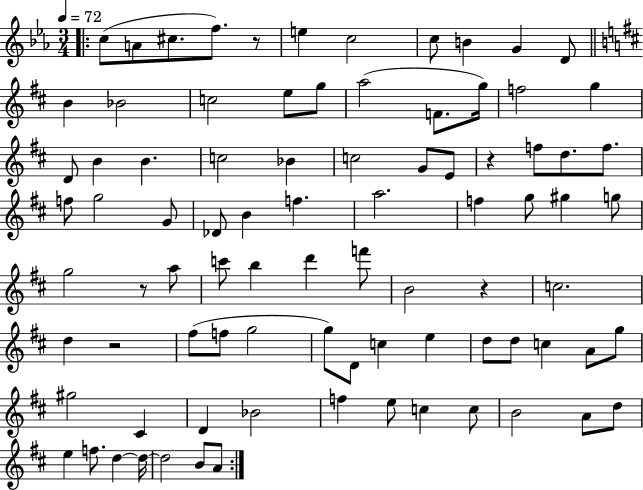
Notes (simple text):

C5/e A4/e C#5/e. F5/e. R/e E5/q C5/h C5/e B4/q G4/q D4/e B4/q Bb4/h C5/h E5/e G5/e A5/h F4/e. G5/s F5/h G5/q D4/e B4/q B4/q. C5/h Bb4/q C5/h G4/e E4/e R/q F5/e D5/e. F5/e. F5/e G5/h G4/e Db4/e B4/q F5/q. A5/h. F5/q G5/e G#5/q G5/e G5/h R/e A5/e C6/e B5/q D6/q F6/e B4/h R/q C5/h. D5/q R/h F#5/e F5/e G5/h G5/e D4/e C5/q E5/q D5/e D5/e C5/q A4/e G5/e G#5/h C#4/q D4/q Bb4/h F5/q E5/e C5/q C5/e B4/h A4/e D5/e E5/q F5/e. D5/q D5/s D5/h B4/e A4/e